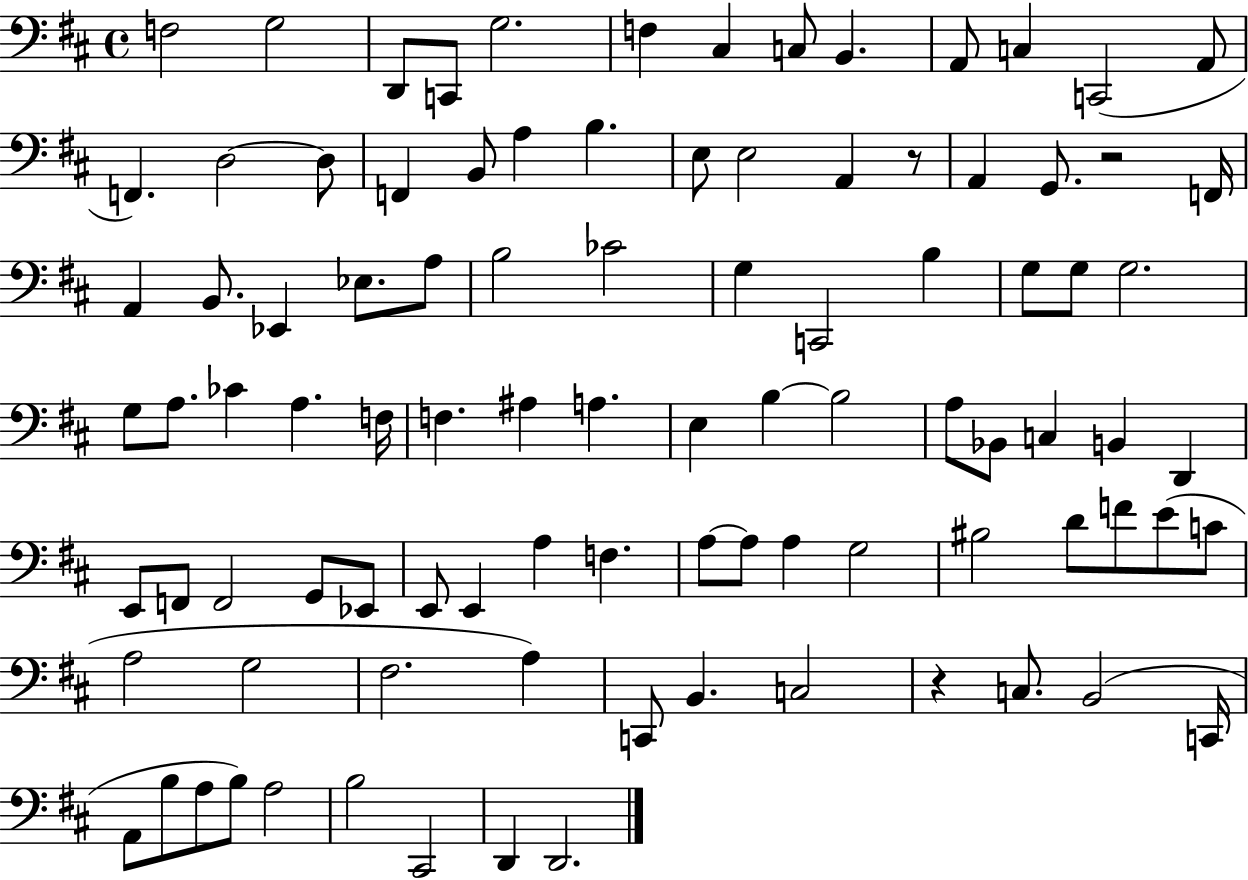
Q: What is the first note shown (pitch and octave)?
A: F3